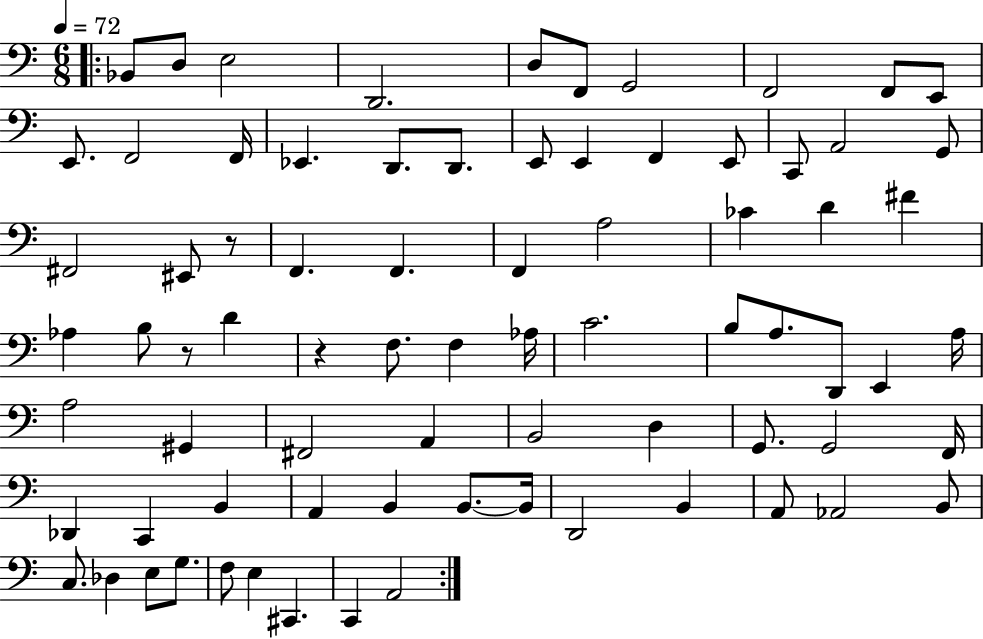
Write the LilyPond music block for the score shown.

{
  \clef bass
  \numericTimeSignature
  \time 6/8
  \key c \major
  \tempo 4 = 72
  \repeat volta 2 { \bar ".|:" bes,8 d8 e2 | d,2. | d8 f,8 g,2 | f,2 f,8 e,8 | \break e,8. f,2 f,16 | ees,4. d,8. d,8. | e,8 e,4 f,4 e,8 | c,8 a,2 g,8 | \break fis,2 eis,8 r8 | f,4. f,4. | f,4 a2 | ces'4 d'4 fis'4 | \break aes4 b8 r8 d'4 | r4 f8. f4 aes16 | c'2. | b8 a8. d,8 e,4 a16 | \break a2 gis,4 | fis,2 a,4 | b,2 d4 | g,8. g,2 f,16 | \break des,4 c,4 b,4 | a,4 b,4 b,8.~ b,16 | d,2 b,4 | a,8 aes,2 b,8 | \break c8. des4 e8 g8. | f8 e4 cis,4. | c,4 a,2 | }
}